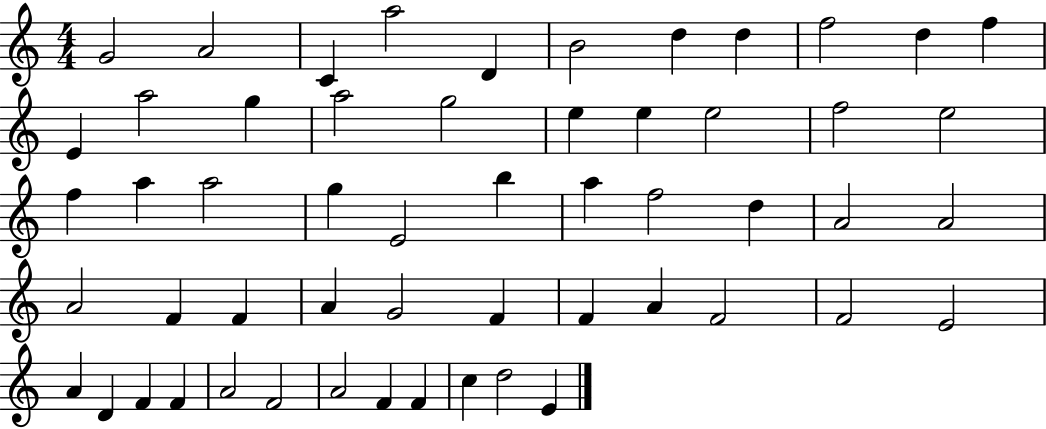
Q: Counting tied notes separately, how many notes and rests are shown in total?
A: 55